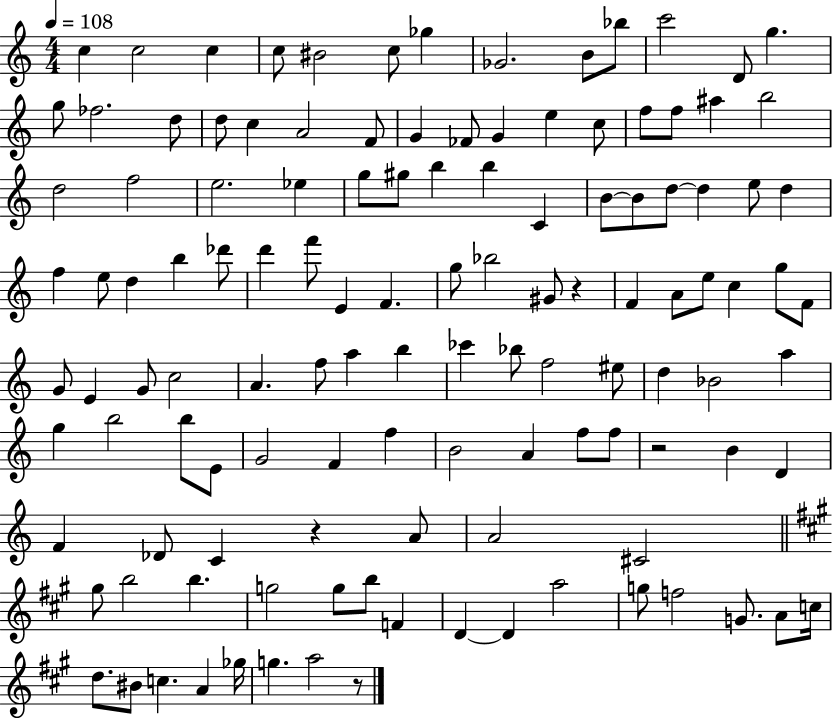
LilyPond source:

{
  \clef treble
  \numericTimeSignature
  \time 4/4
  \key c \major
  \tempo 4 = 108
  c''4 c''2 c''4 | c''8 bis'2 c''8 ges''4 | ges'2. b'8 bes''8 | c'''2 d'8 g''4. | \break g''8 fes''2. d''8 | d''8 c''4 a'2 f'8 | g'4 fes'8 g'4 e''4 c''8 | f''8 f''8 ais''4 b''2 | \break d''2 f''2 | e''2. ees''4 | g''8 gis''8 b''4 b''4 c'4 | b'8~ b'8 d''8~ d''4 e''8 d''4 | \break f''4 e''8 d''4 b''4 des'''8 | d'''4 f'''8 e'4 f'4. | g''8 bes''2 gis'8 r4 | f'4 a'8 e''8 c''4 g''8 f'8 | \break g'8 e'4 g'8 c''2 | a'4. f''8 a''4 b''4 | ces'''4 bes''8 f''2 eis''8 | d''4 bes'2 a''4 | \break g''4 b''2 b''8 e'8 | g'2 f'4 f''4 | b'2 a'4 f''8 f''8 | r2 b'4 d'4 | \break f'4 des'8 c'4 r4 a'8 | a'2 cis'2 | \bar "||" \break \key a \major gis''8 b''2 b''4. | g''2 g''8 b''8 f'4 | d'4~ d'4 a''2 | g''8 f''2 g'8. a'8 c''16 | \break d''8. bis'8 c''4. a'4 ges''16 | g''4. a''2 r8 | \bar "|."
}